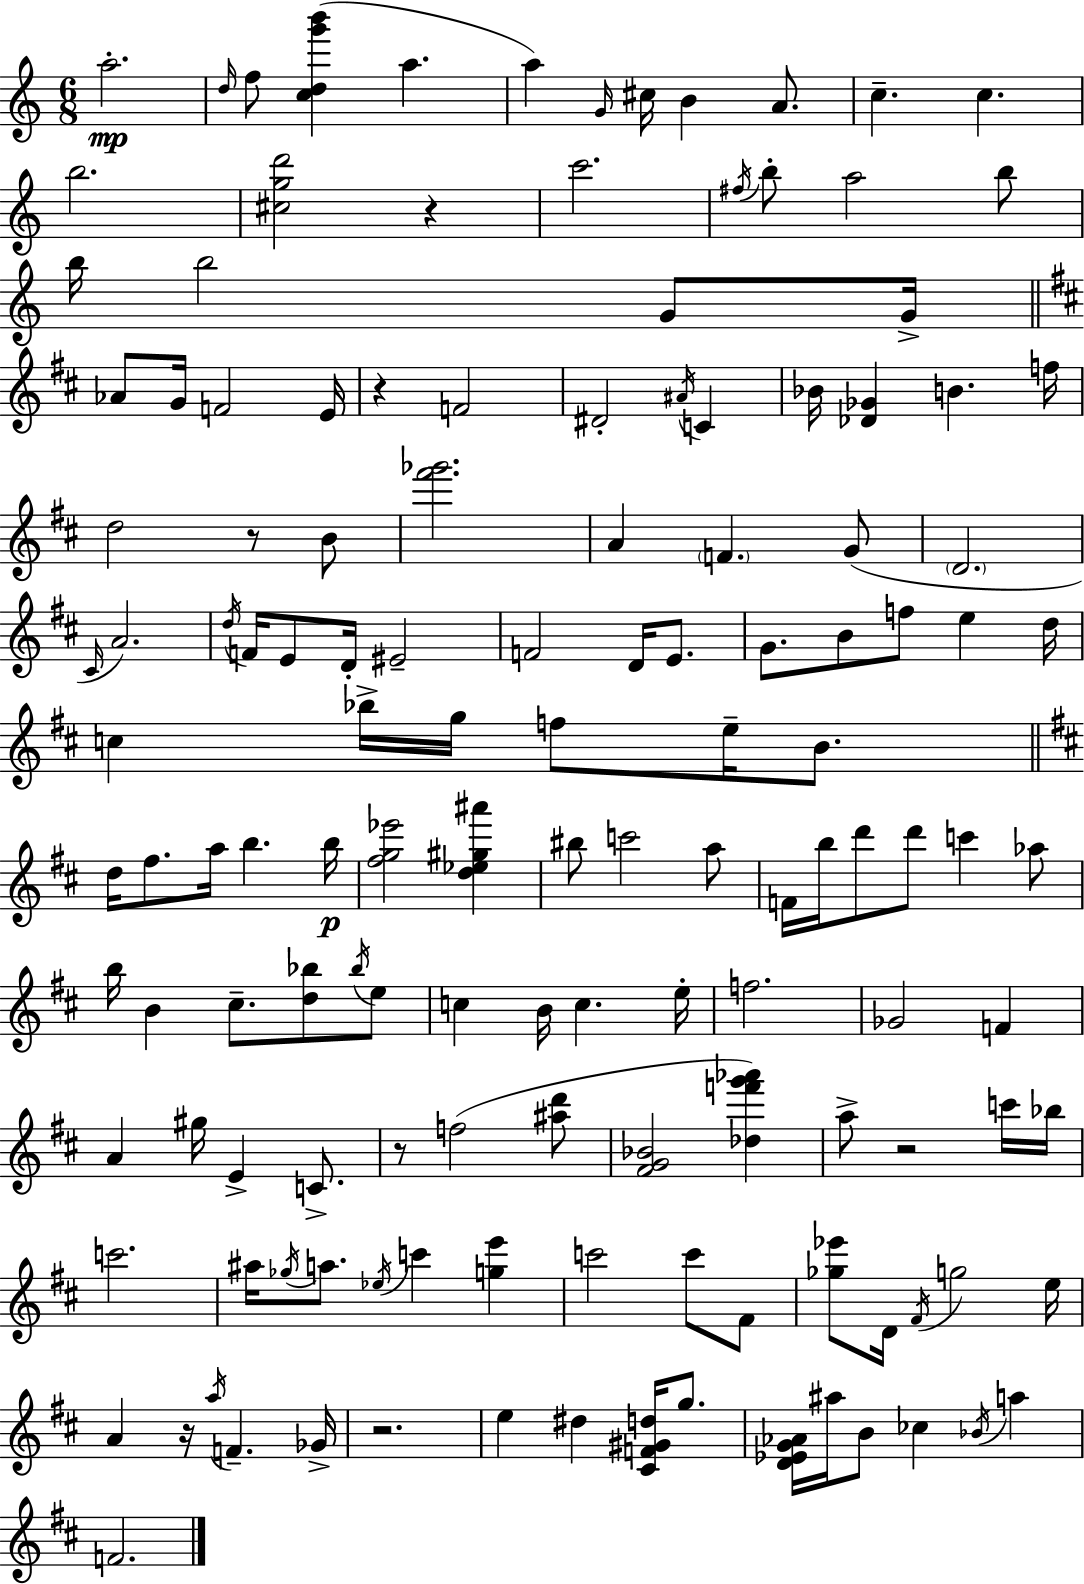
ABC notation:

X:1
T:
M:6/8
L:1/8
K:Am
!mp!.a6 | {d/2} f ([cdg'b']2 a3 | a2) {G/2} ^c/2 B2 A3/2 | !tenuto!c3 c3 |
b6 | [^cgd']4 z2 | c'6 | {/^f/2} .b a4 b |
b/2 b4 G !accent!G/2 ||
K:D
_A G/2 =F4 E/2 | z2 =F4 | .^D4 {/^A/2} =C2 | _B/2 [_D_G]2 =B3 =f/2 |
d4 z B | [f'_g']6 | A2 =F3 (G | D6 |
{C/2} A6) | {/d/2} =F/2 E .D/2 !tenuto!^E4 | =F4 D/2 E3/2 | G3/2 B =f e2 d/2 |
=c2 !accent!_b/2 g/2 =f !tenuto!e/2 =B3/2 ||
K:D
d/2 f3/2 a/2 b3 !p!b/2 | [fg_e']4 [d_e^g^a']2 | ^b =c'4 a | =F/2 b/2 d' d' =c'2 _a |
b/2 B2 !tenuto!c3/2 [d_b] {/_b/2} e | =c2 B/2 =c3 .e/2 | =f6 | _G4 =F2 |
A2 ^g/2 !accent!E2 !accent!=C3/2 | z (=f4 [^ad'] | [FG_B]4 [_d=f'g'_a']2) | !accent!a z4 =c'/2 _b/2 |
=c'6 | ^a/2 {/_g/2} =a3/2 {/_e/2} =c'2 [=g=e']2 | =c'4 =c' F | [_g_e'] D/2 {/F/2} =g4 =e/2 |
A2 z/2 {/a/2} !tenuto!=F3 !accent!_G/2 | z6 | e2 ^d2 [C=F^G=d]/2 =g3/2 | [D_EG_A]/2 ^a/2 B _c2 {/_B/2} =a2 |
=F6 |]